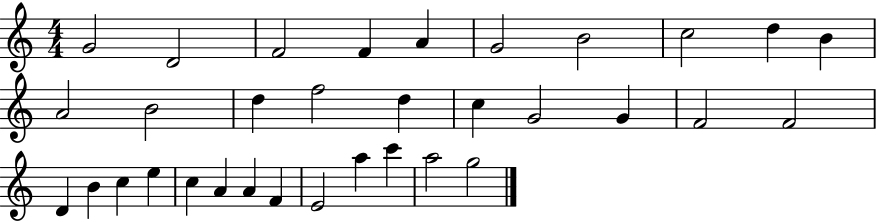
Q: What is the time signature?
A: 4/4